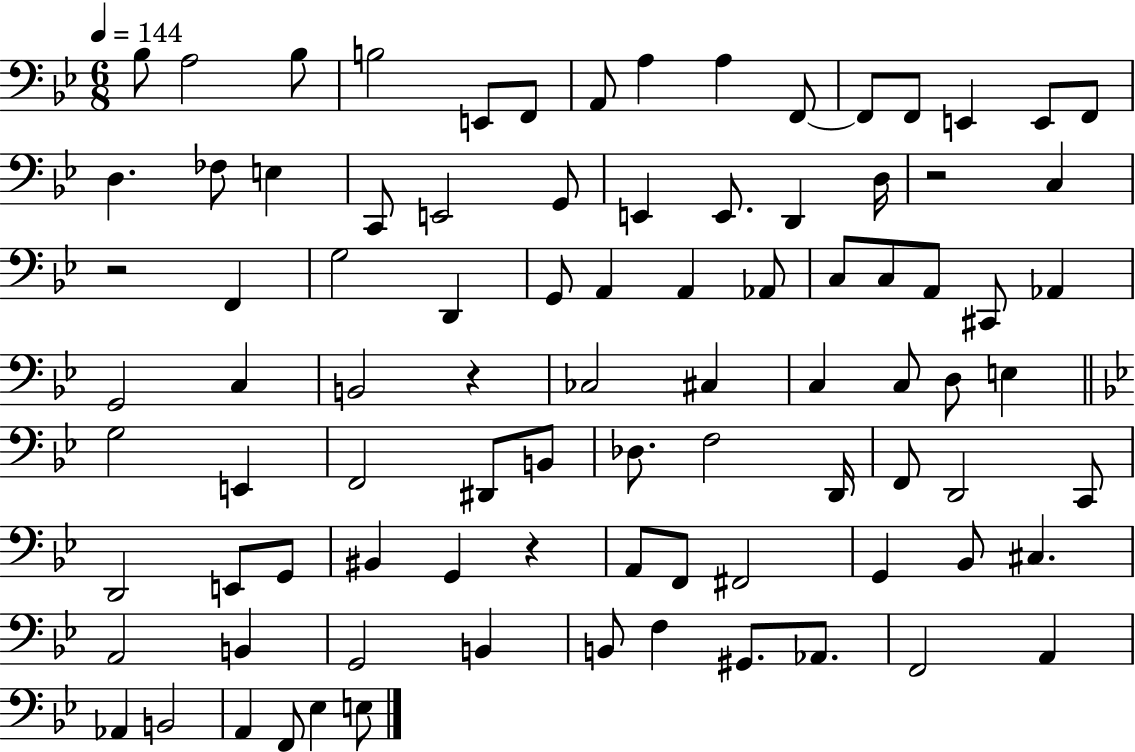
{
  \clef bass
  \numericTimeSignature
  \time 6/8
  \key bes \major
  \tempo 4 = 144
  bes8 a2 bes8 | b2 e,8 f,8 | a,8 a4 a4 f,8~ | f,8 f,8 e,4 e,8 f,8 | \break d4. fes8 e4 | c,8 e,2 g,8 | e,4 e,8. d,4 d16 | r2 c4 | \break r2 f,4 | g2 d,4 | g,8 a,4 a,4 aes,8 | c8 c8 a,8 cis,8 aes,4 | \break g,2 c4 | b,2 r4 | ces2 cis4 | c4 c8 d8 e4 | \break \bar "||" \break \key g \minor g2 e,4 | f,2 dis,8 b,8 | des8. f2 d,16 | f,8 d,2 c,8 | \break d,2 e,8 g,8 | bis,4 g,4 r4 | a,8 f,8 fis,2 | g,4 bes,8 cis4. | \break a,2 b,4 | g,2 b,4 | b,8 f4 gis,8. aes,8. | f,2 a,4 | \break aes,4 b,2 | a,4 f,8 ees4 e8 | \bar "|."
}